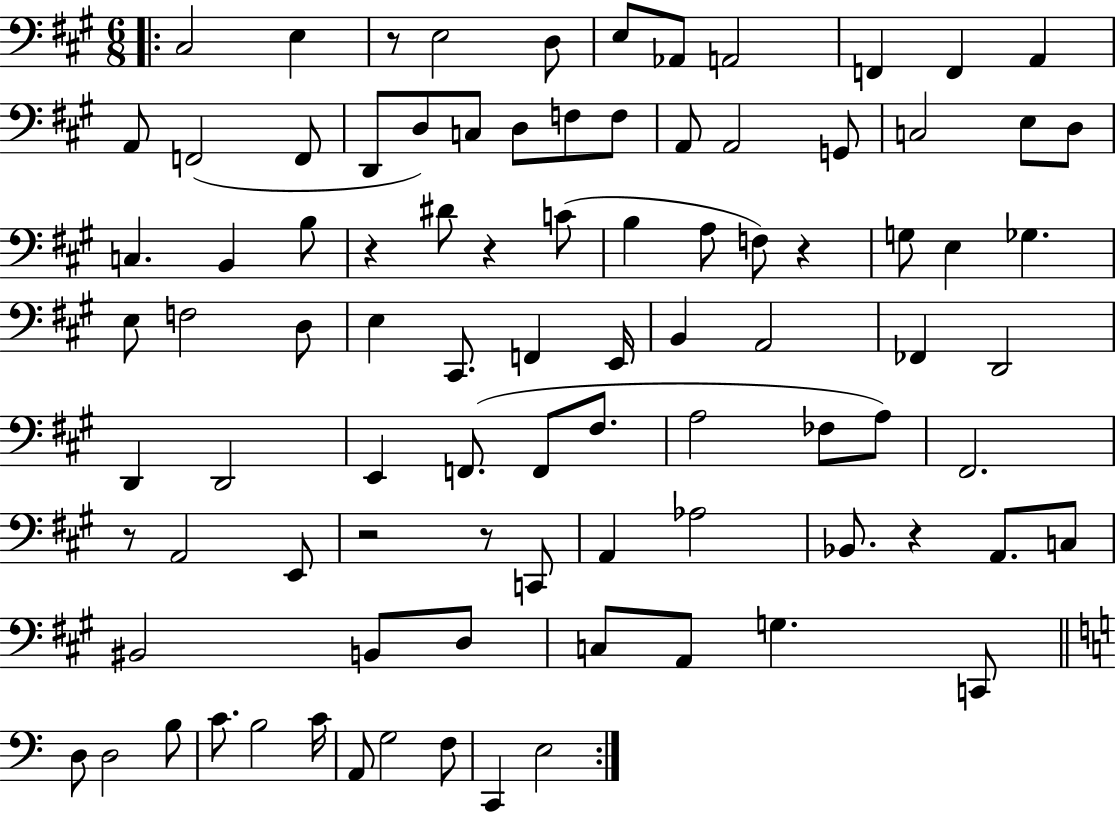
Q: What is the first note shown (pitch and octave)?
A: C#3